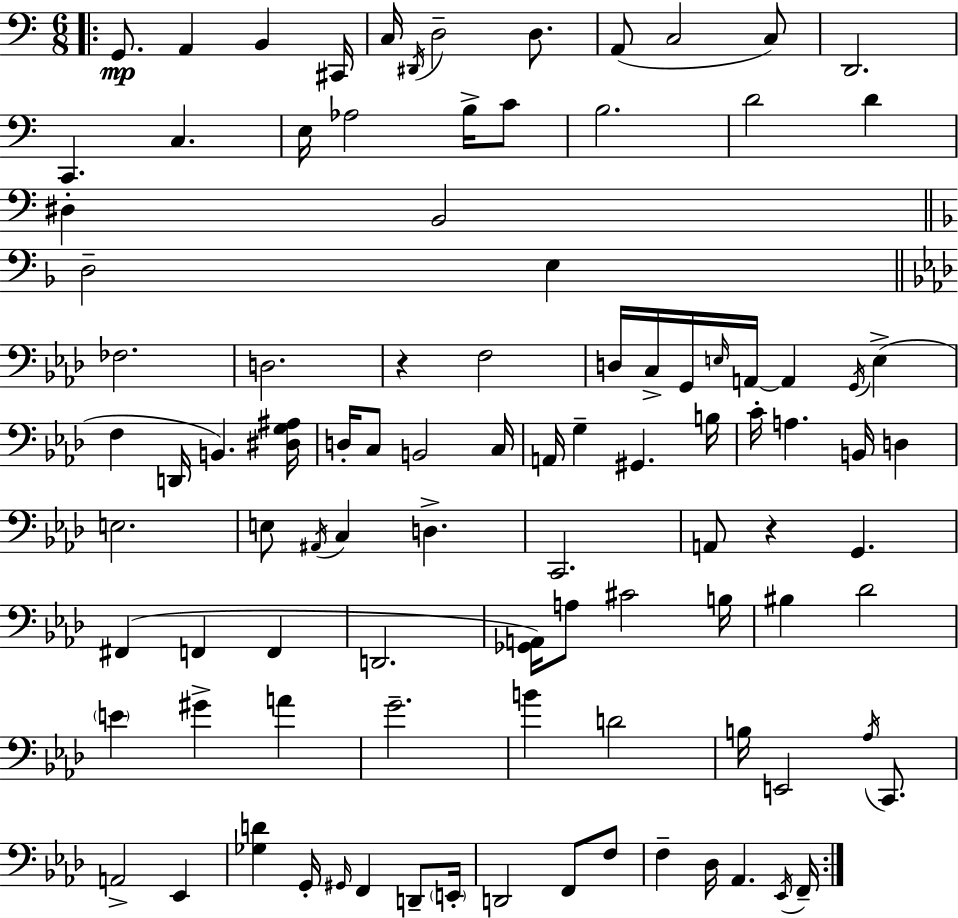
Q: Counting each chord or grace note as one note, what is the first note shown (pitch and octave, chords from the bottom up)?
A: G2